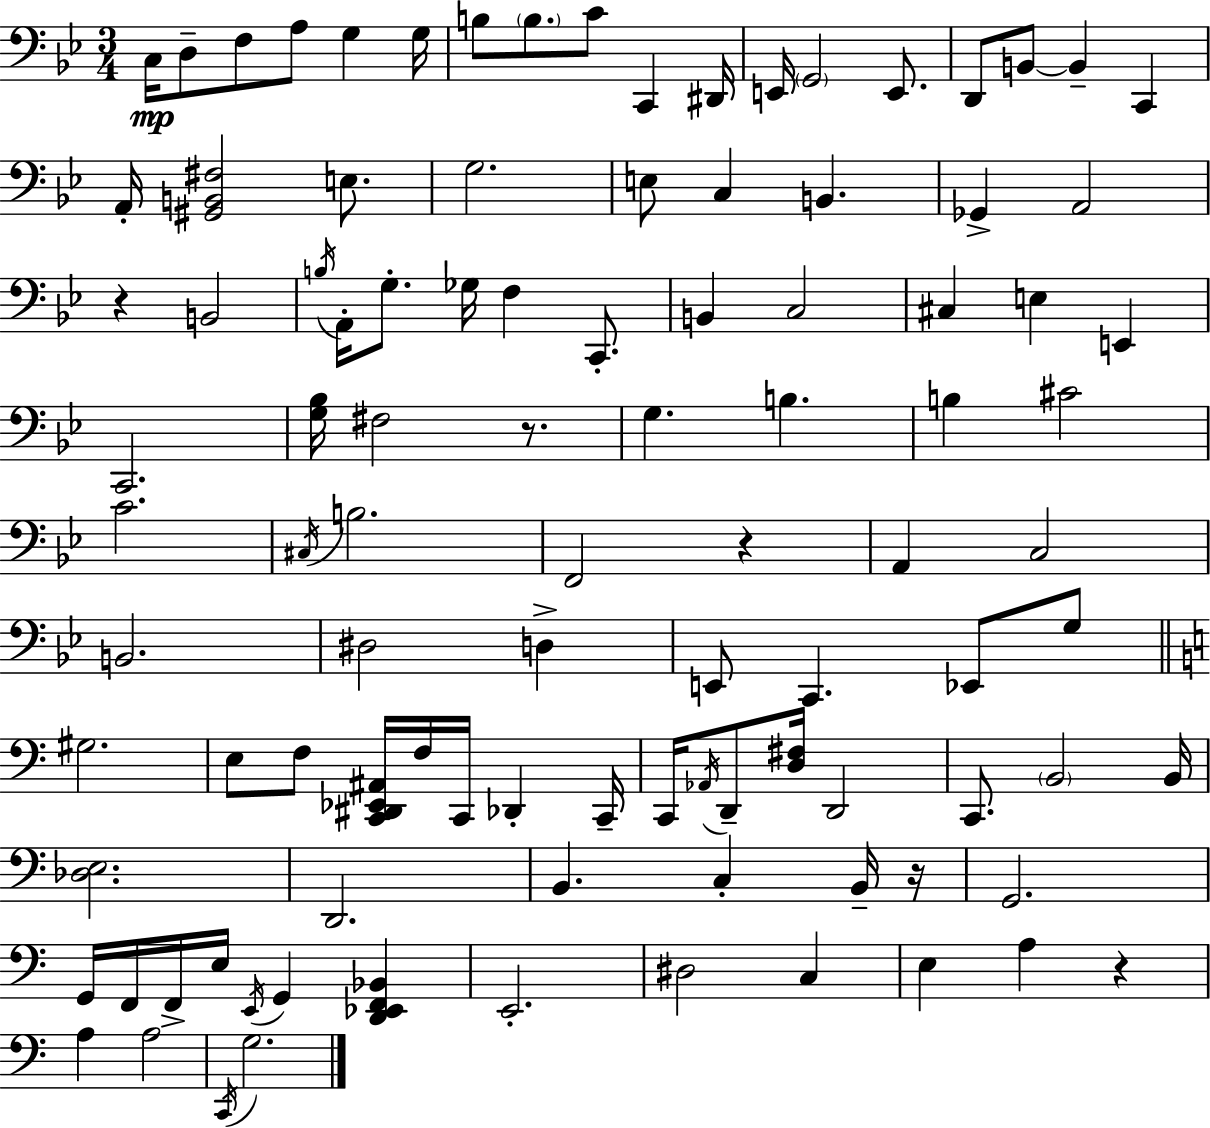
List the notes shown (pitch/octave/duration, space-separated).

C3/s D3/e F3/e A3/e G3/q G3/s B3/e B3/e. C4/e C2/q D#2/s E2/s G2/h E2/e. D2/e B2/e B2/q C2/q A2/s [G#2,B2,F#3]/h E3/e. G3/h. E3/e C3/q B2/q. Gb2/q A2/h R/q B2/h {B3/s} A2/s G3/e. Gb3/s F3/q C2/e. B2/q C3/h C#3/q E3/q E2/q C2/h. [G3,Bb3]/s F#3/h R/e. G3/q. B3/q. B3/q C#4/h C4/h. {C#3/s} B3/h. F2/h R/q A2/q C3/h B2/h. D#3/h D3/q E2/e C2/q. Eb2/e G3/e G#3/h. E3/e F3/e [C2,D#2,Eb2,A#2]/s F3/s C2/s Db2/q C2/s C2/s {Ab2/s} D2/e [D3,F#3]/s D2/h C2/e. B2/h B2/s [Db3,E3]/h. D2/h. B2/q. C3/q B2/s R/s G2/h. G2/s F2/s F2/s E3/s {E2/s} G2/q [D2,Eb2,F2,Bb2]/q E2/h. D#3/h C3/q E3/q A3/q R/q A3/q A3/h {C2/s} G3/h.